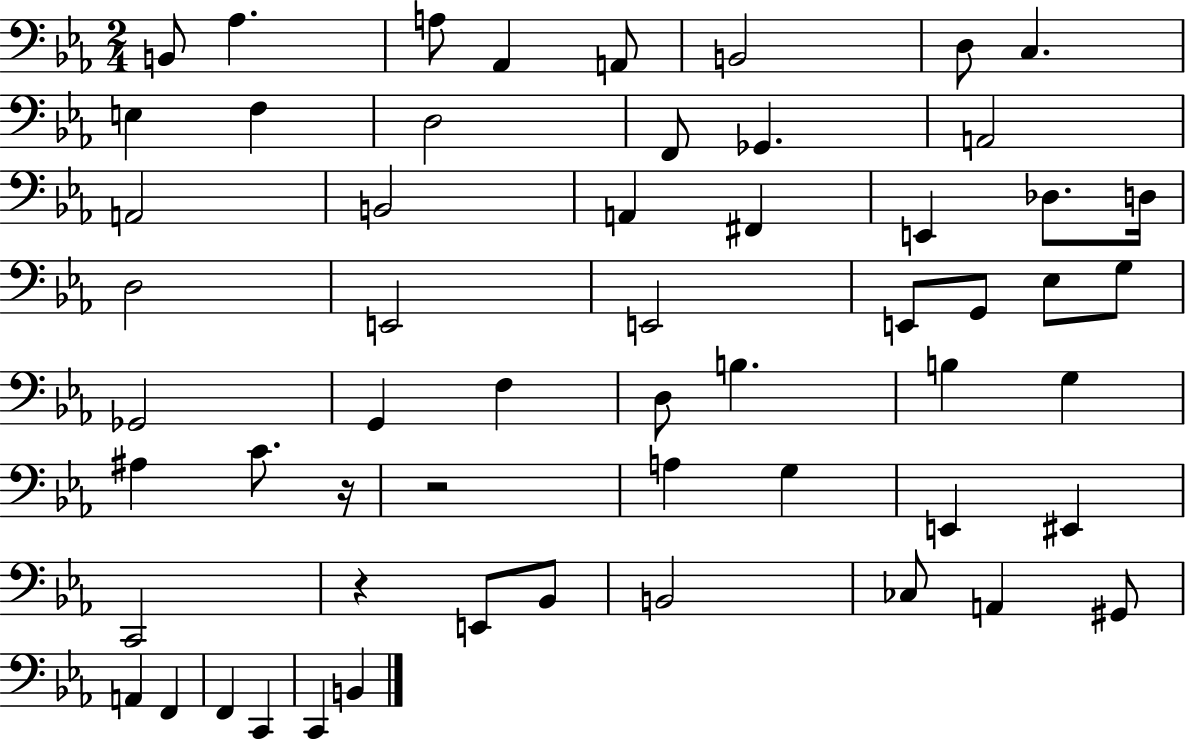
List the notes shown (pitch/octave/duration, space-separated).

B2/e Ab3/q. A3/e Ab2/q A2/e B2/h D3/e C3/q. E3/q F3/q D3/h F2/e Gb2/q. A2/h A2/h B2/h A2/q F#2/q E2/q Db3/e. D3/s D3/h E2/h E2/h E2/e G2/e Eb3/e G3/e Gb2/h G2/q F3/q D3/e B3/q. B3/q G3/q A#3/q C4/e. R/s R/h A3/q G3/q E2/q E#2/q C2/h R/q E2/e Bb2/e B2/h Cb3/e A2/q G#2/e A2/q F2/q F2/q C2/q C2/q B2/q